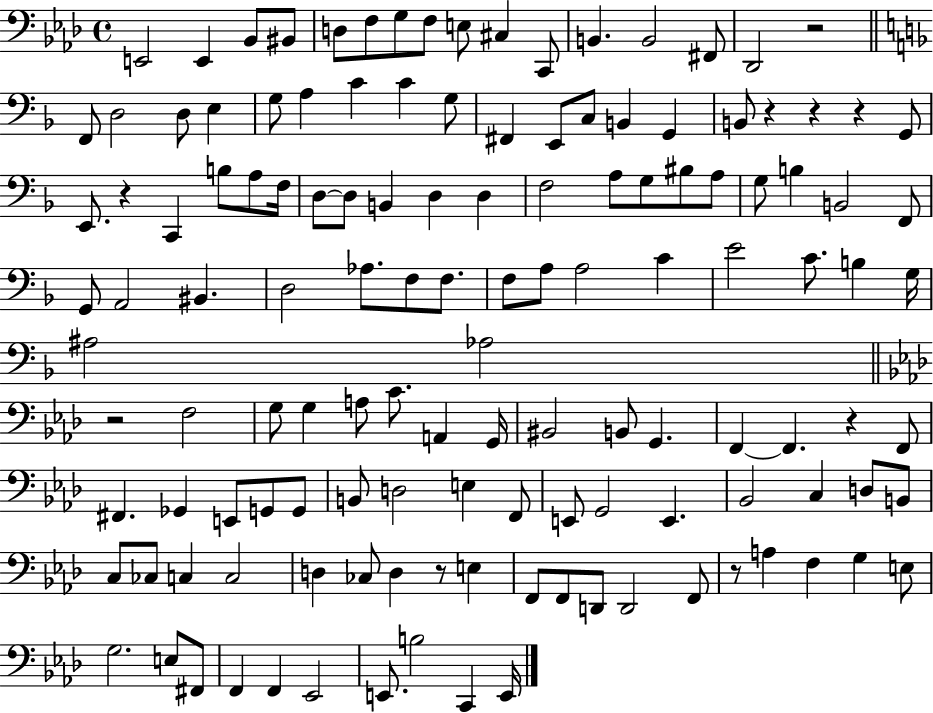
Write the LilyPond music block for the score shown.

{
  \clef bass
  \time 4/4
  \defaultTimeSignature
  \key aes \major
  e,2 e,4 bes,8 bis,8 | d8 f8 g8 f8 e8 cis4 c,8 | b,4. b,2 fis,8 | des,2 r2 | \break \bar "||" \break \key f \major f,8 d2 d8 e4 | g8 a4 c'4 c'4 g8 | fis,4 e,8 c8 b,4 g,4 | b,8 r4 r4 r4 g,8 | \break e,8. r4 c,4 b8 a8 f16 | d8~ d8 b,4 d4 d4 | f2 a8 g8 bis8 a8 | g8 b4 b,2 f,8 | \break g,8 a,2 bis,4. | d2 aes8. f8 f8. | f8 a8 a2 c'4 | e'2 c'8. b4 g16 | \break ais2 aes2 | \bar "||" \break \key f \minor r2 f2 | g8 g4 a8 c'8. a,4 g,16 | bis,2 b,8 g,4. | f,4~ f,4. r4 f,8 | \break fis,4. ges,4 e,8 g,8 g,8 | b,8 d2 e4 f,8 | e,8 g,2 e,4. | bes,2 c4 d8 b,8 | \break c8 ces8 c4 c2 | d4 ces8 d4 r8 e4 | f,8 f,8 d,8 d,2 f,8 | r8 a4 f4 g4 e8 | \break g2. e8 fis,8 | f,4 f,4 ees,2 | e,8. b2 c,4 e,16 | \bar "|."
}